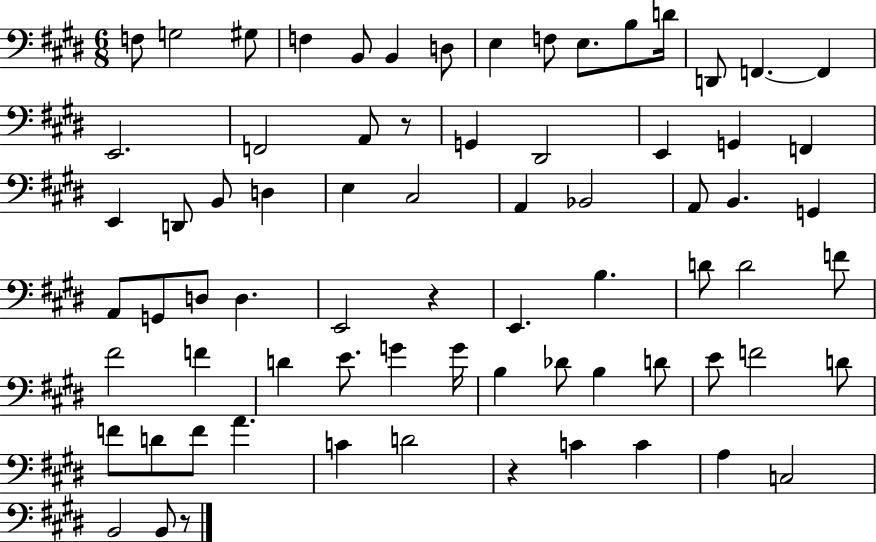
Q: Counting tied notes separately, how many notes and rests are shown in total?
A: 73